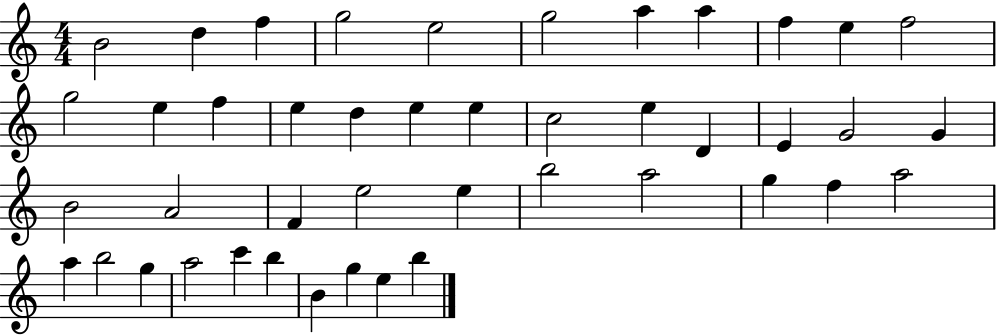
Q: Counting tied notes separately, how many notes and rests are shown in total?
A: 44